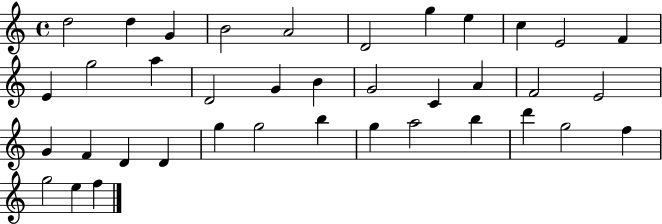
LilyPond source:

{
  \clef treble
  \time 4/4
  \defaultTimeSignature
  \key c \major
  d''2 d''4 g'4 | b'2 a'2 | d'2 g''4 e''4 | c''4 e'2 f'4 | \break e'4 g''2 a''4 | d'2 g'4 b'4 | g'2 c'4 a'4 | f'2 e'2 | \break g'4 f'4 d'4 d'4 | g''4 g''2 b''4 | g''4 a''2 b''4 | d'''4 g''2 f''4 | \break g''2 e''4 f''4 | \bar "|."
}